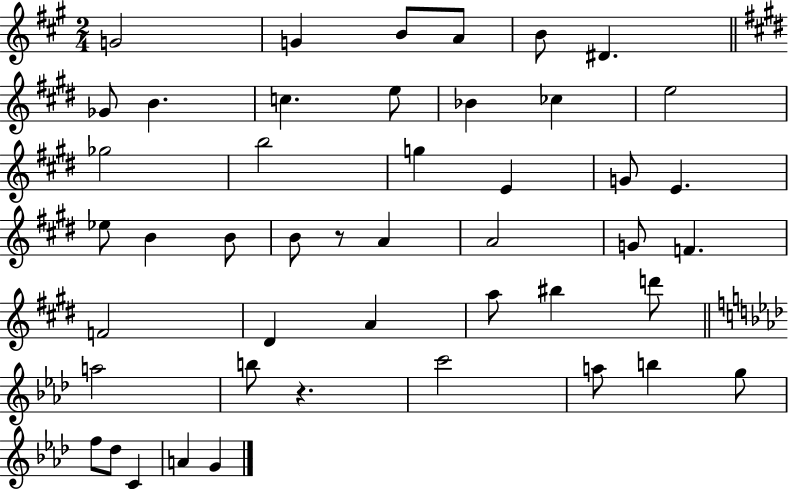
{
  \clef treble
  \numericTimeSignature
  \time 2/4
  \key a \major
  g'2 | g'4 b'8 a'8 | b'8 dis'4. | \bar "||" \break \key e \major ges'8 b'4. | c''4. e''8 | bes'4 ces''4 | e''2 | \break ges''2 | b''2 | g''4 e'4 | g'8 e'4. | \break ees''8 b'4 b'8 | b'8 r8 a'4 | a'2 | g'8 f'4. | \break f'2 | dis'4 a'4 | a''8 bis''4 d'''8 | \bar "||" \break \key aes \major a''2 | b''8 r4. | c'''2 | a''8 b''4 g''8 | \break f''8 des''8 c'4 | a'4 g'4 | \bar "|."
}